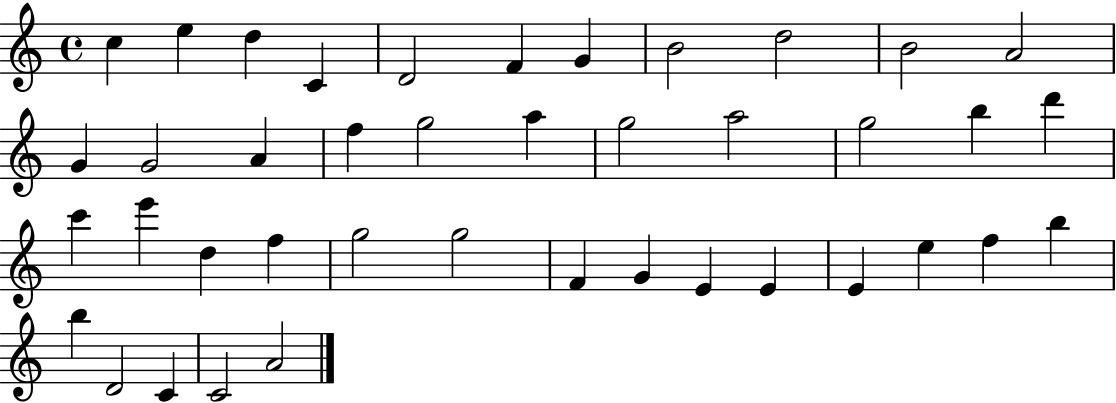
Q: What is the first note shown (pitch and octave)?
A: C5